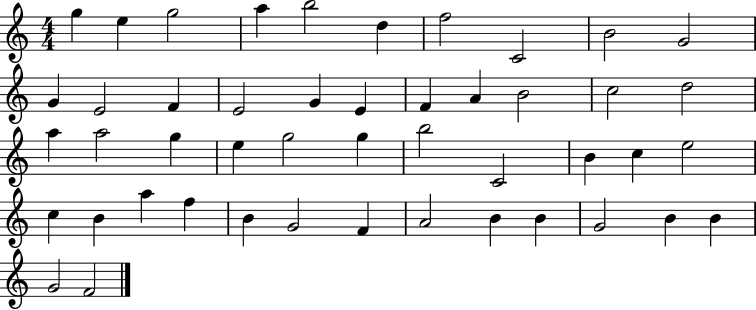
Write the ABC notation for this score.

X:1
T:
M:4/4
L:1/8
K:C
g2 e2 g4 | a2 b4 d2 | f4 C4 | B4 G4 |
G2 E4 F2 | E4 G2 E2 | F2 A2 B4 | c4 d4 |
a2 a4 g2 | e2 g4 g2 | b4 C4 | B2 c2 e4 |
c2 B2 a2 f2 | B2 G4 F2 | A4 B2 B2 | G4 B2 B2 |
G4 F4 |]